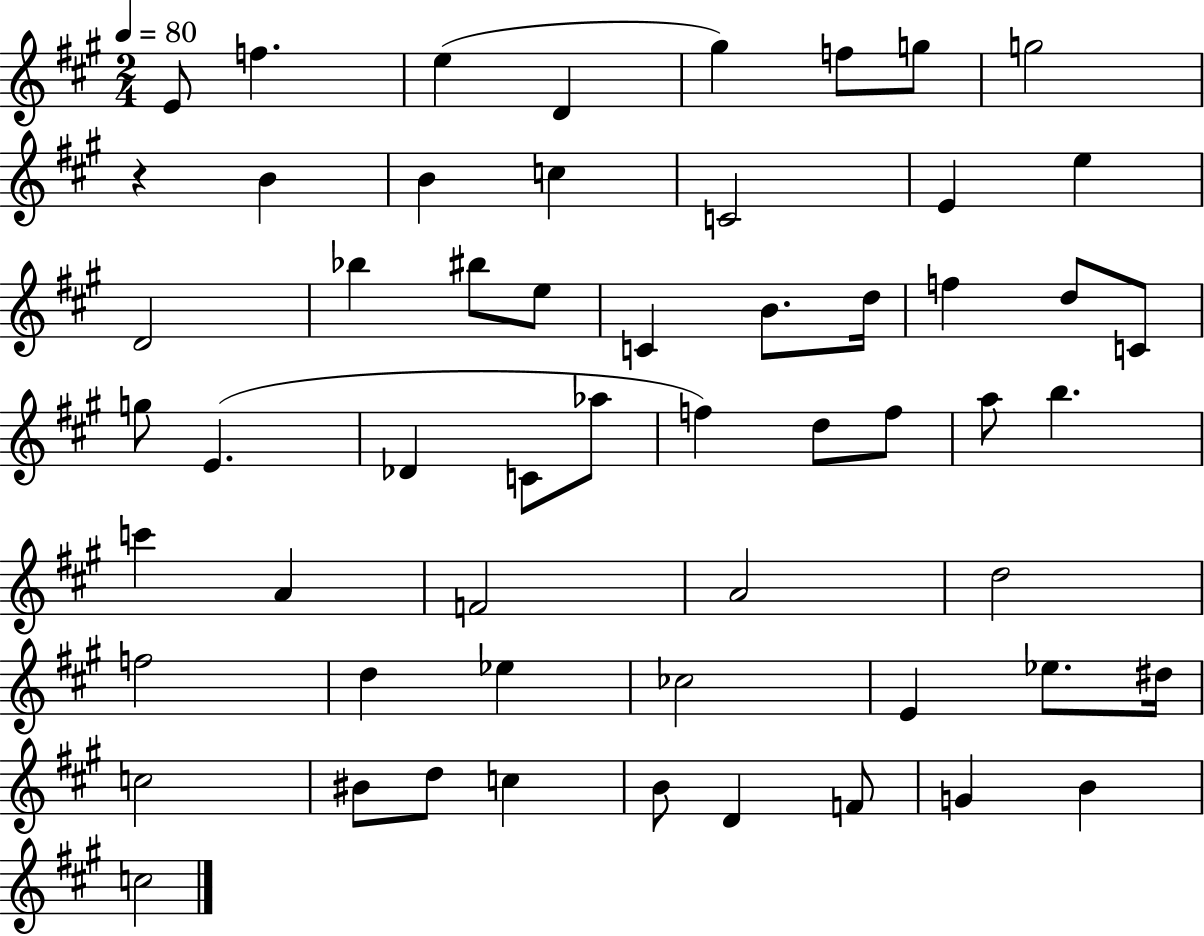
{
  \clef treble
  \numericTimeSignature
  \time 2/4
  \key a \major
  \tempo 4 = 80
  e'8 f''4. | e''4( d'4 | gis''4) f''8 g''8 | g''2 | \break r4 b'4 | b'4 c''4 | c'2 | e'4 e''4 | \break d'2 | bes''4 bis''8 e''8 | c'4 b'8. d''16 | f''4 d''8 c'8 | \break g''8 e'4.( | des'4 c'8 aes''8 | f''4) d''8 f''8 | a''8 b''4. | \break c'''4 a'4 | f'2 | a'2 | d''2 | \break f''2 | d''4 ees''4 | ces''2 | e'4 ees''8. dis''16 | \break c''2 | bis'8 d''8 c''4 | b'8 d'4 f'8 | g'4 b'4 | \break c''2 | \bar "|."
}